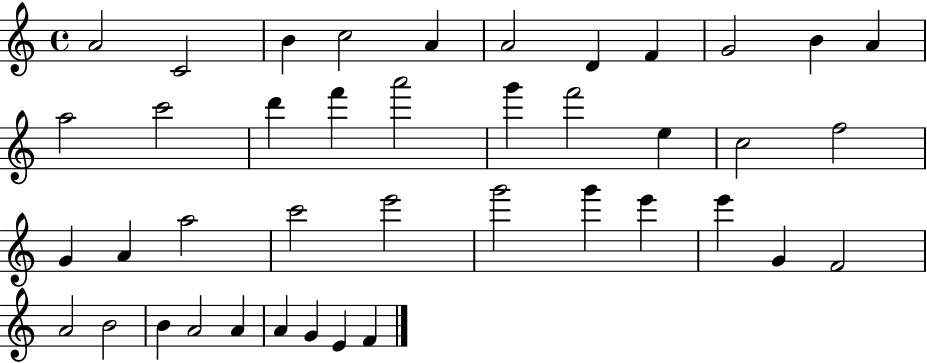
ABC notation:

X:1
T:
M:C
L:1/8
K:C
A4 C4 | B2 c4 A2 | A4 D2 F2 | G4 B2 A2 |
a4 c'4 | d'2 f'2 a'4 | g'2 f'4 e2 | c4 f4 |
G2 A2 a4 | c'4 e'4 | g'4 g'2 e'2 | e'2 G2 F4 |
A4 B4 | B2 A4 A2 | A2 G2 E2 F2 |]